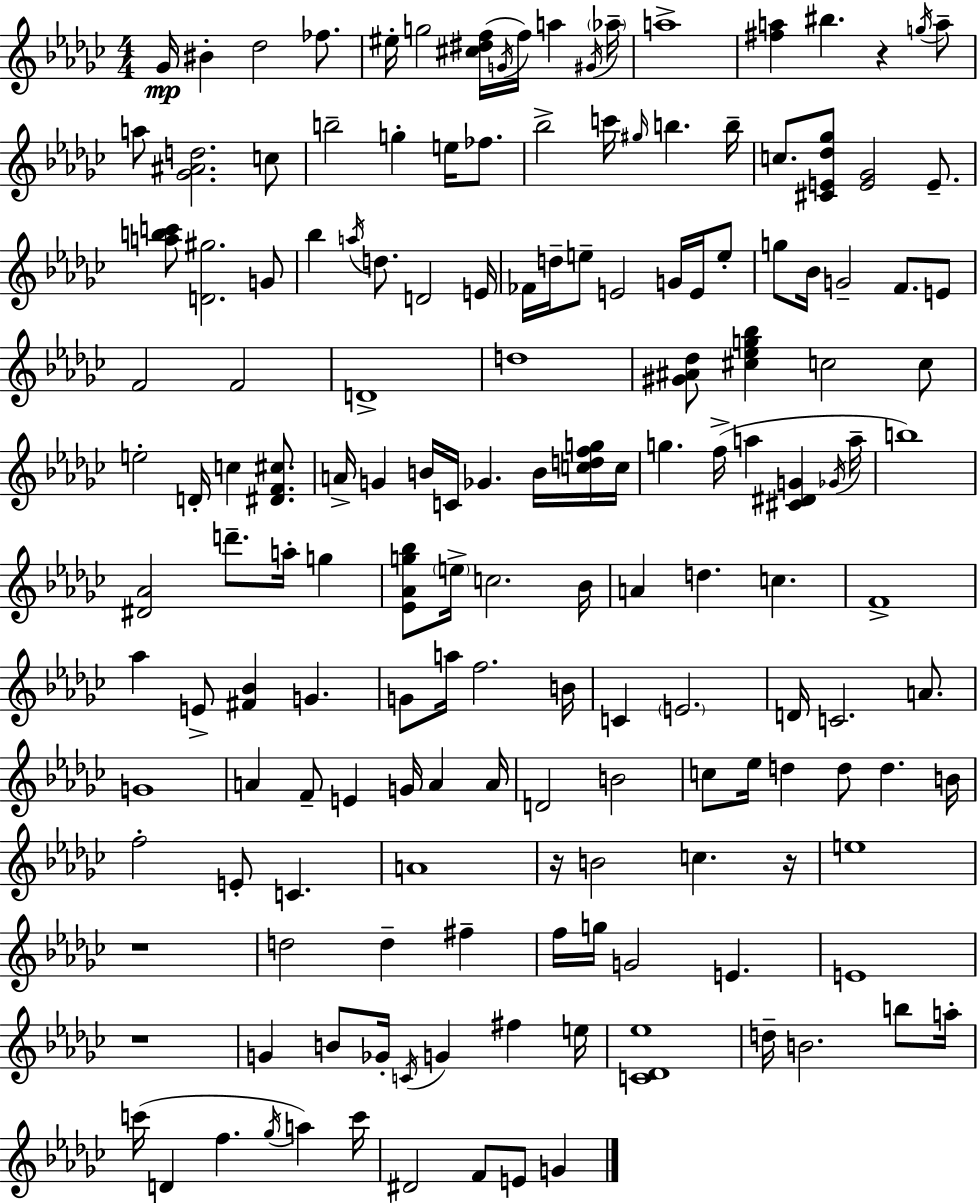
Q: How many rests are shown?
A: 5